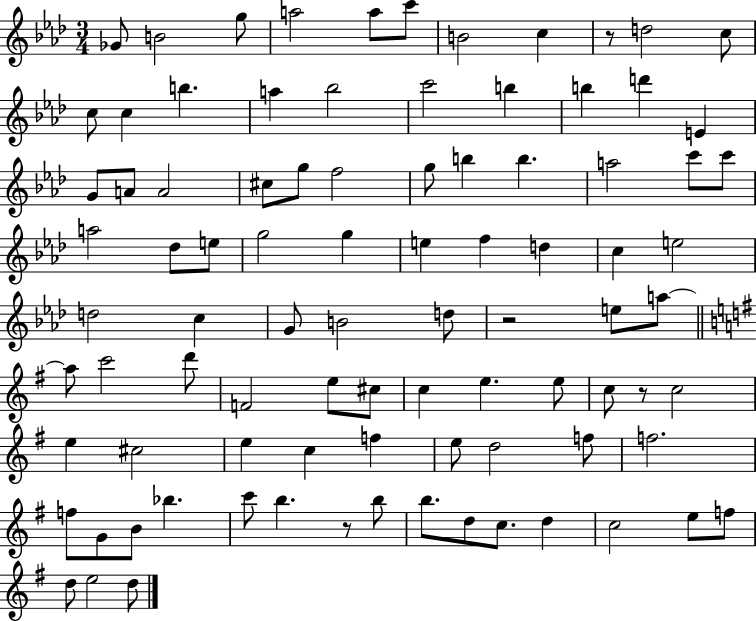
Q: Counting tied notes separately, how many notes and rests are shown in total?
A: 90